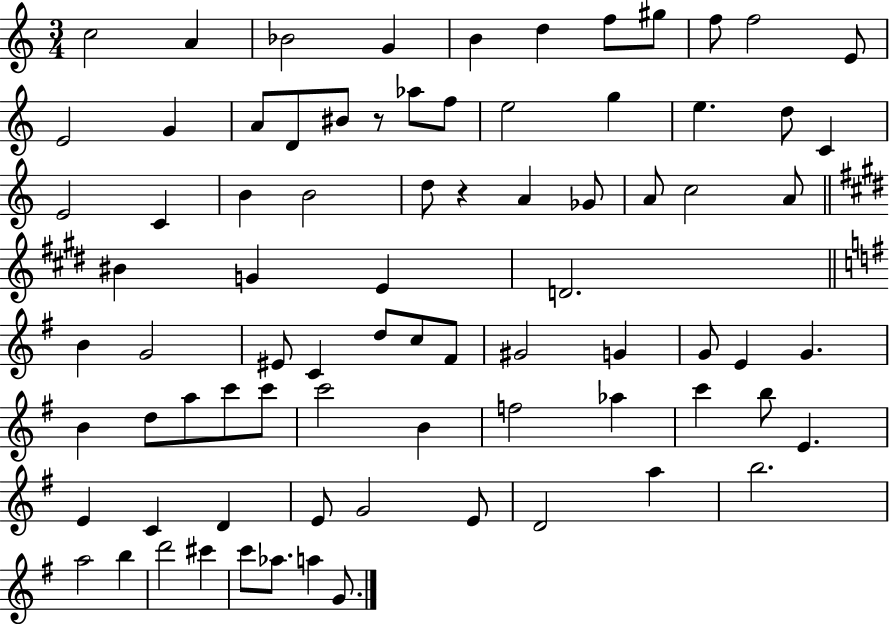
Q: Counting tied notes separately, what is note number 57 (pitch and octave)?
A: F5